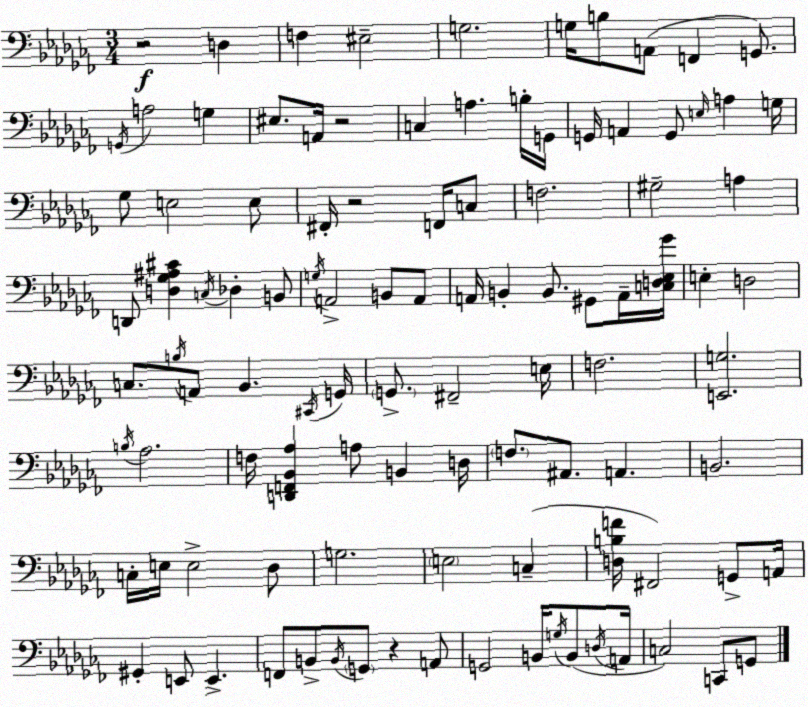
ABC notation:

X:1
T:
M:3/4
L:1/8
K:Abm clef=bass
!f!z4 =D,2 | =F,2 !tenuto!^E,4 | =G,6 | =G,/2 =B, (=A,, =F,,2 =G,,3/2) |
{/=G,,/2} =A,4 =G,2 | ^E,3/2 =A,,/2 z4 | =C,2 =A,3 .=B,/2 =G,,/2 | =G,,/2 =A,,2 =G,, {=E,/2} =A,2 =G,/2 |
G, =E,4 =E, | .^F,,/2 z4 =F,,/2 =C, | =F,6 | !tenuto!^G,4 =A,2 |
=D,, [=D,G,^A,^C]2 {/=C,/2} ._D,2 =B,, | {/=G,/2} !accent!=A,,4 =B,, =A,, | =A,,/2 .=B,,2 =B,,3/2 ^G,, !tenuto!=A,,/2 [=C,=D,E,_G]/2 | .=E,2 =D,4 |
=C,3/2 {/=B,/2} =A,, _B,,3 {/^C,,/2} =G,,/2 | !accent!=G,,3/2 !tenuto!^F,,4 =E,/2 | =F,6 | [=E,,=G,]6 |
{/=B,/2} A,6 | =F,/2 [=D,,=F,,B,,A,]2 =A, =B,,2 =D,/2 | =F,3/2 ^A,,3/2 =A,,3 | =B,,6 |
.=C,/2 =E,/2 !accent!=E,4 D, | =G,6 | =E,4 (!tenuto!=C,2 | [=D,=B,=F]/2 ^F,,4) !accent!=G,, =A,,/2 |
.^G,,2 =E,, !accent!=E,,3 | =F,, !accent!=B,, {/=B,,/2} =G,, z2 =A,, | =G,,4 =B,,/2 {/=G,/2} (=B,, {/=D,/2} =A,,/2 | =C,4) =C,, =G,, |]